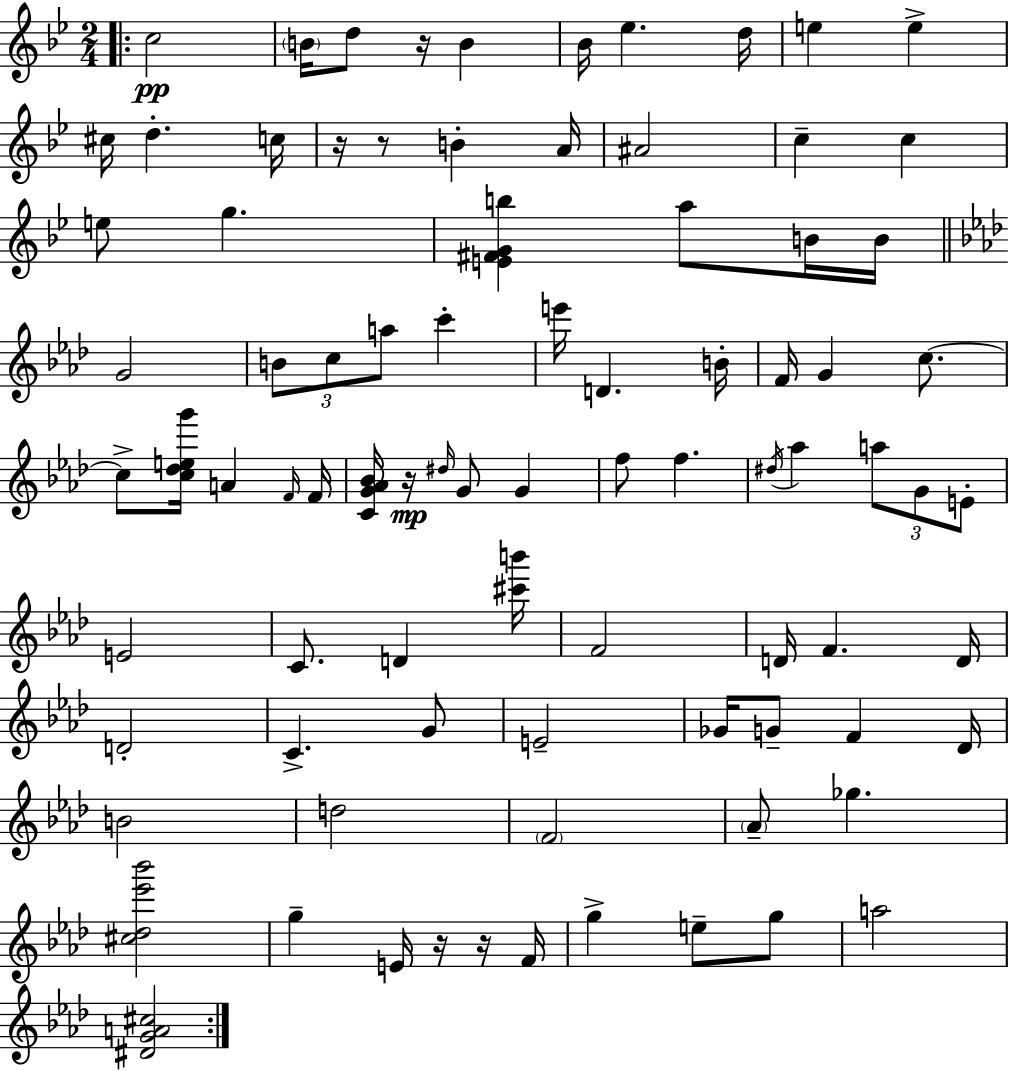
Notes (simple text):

C5/h B4/s D5/e R/s B4/q Bb4/s Eb5/q. D5/s E5/q E5/q C#5/s D5/q. C5/s R/s R/e B4/q A4/s A#4/h C5/q C5/q E5/e G5/q. [E4,F#4,G4,B5]/q A5/e B4/s B4/s G4/h 3(B4/e C5/e A5/e) C6/q E6/s D4/q. B4/s F4/s G4/q C5/e. C5/e [C5,Db5,E5,G6]/s A4/q {F4/s} F4/s [C4,G4,Ab4,Bb4]/s R/s {D#5/s} G4/e G4/q F5/e F5/q. {D#5/s} Ab5/q 3(A5/e G4/e E4/e) E4/h C4/e. D4/q [C#6,B6]/s F4/h D4/s F4/q. D4/s D4/h C4/q. G4/e E4/h Gb4/s G4/e F4/q Db4/s B4/h D5/h F4/h Ab4/e Gb5/q. [C#5,Db5,Eb6,Bb6]/h G5/q E4/s R/s R/s F4/s G5/q E5/e G5/e A5/h [D#4,G4,A4,C#5]/h